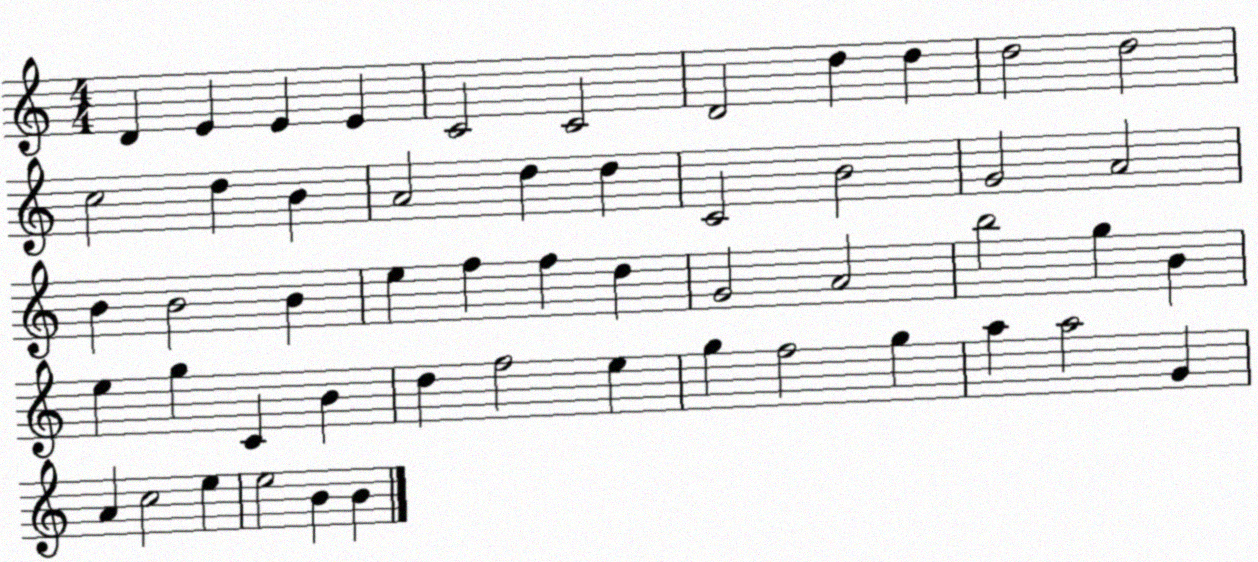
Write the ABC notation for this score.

X:1
T:
M:4/4
L:1/8
K:C
D2 E2 E2 E2 | C4 C4 | D4 d2 d2 | d4 d4 |
c4 d2 B2 | A4 d2 d2 | C4 B4 | G4 A4 |
B2 B4 B2 | e2 f2 f2 d2 | G4 A4 | b4 g2 B2 |
e2 g2 C2 B2 | d2 f4 e2 | g2 f4 g2 | a2 a4 G2 |
A2 c4 e2 | e4 B2 B2 |]